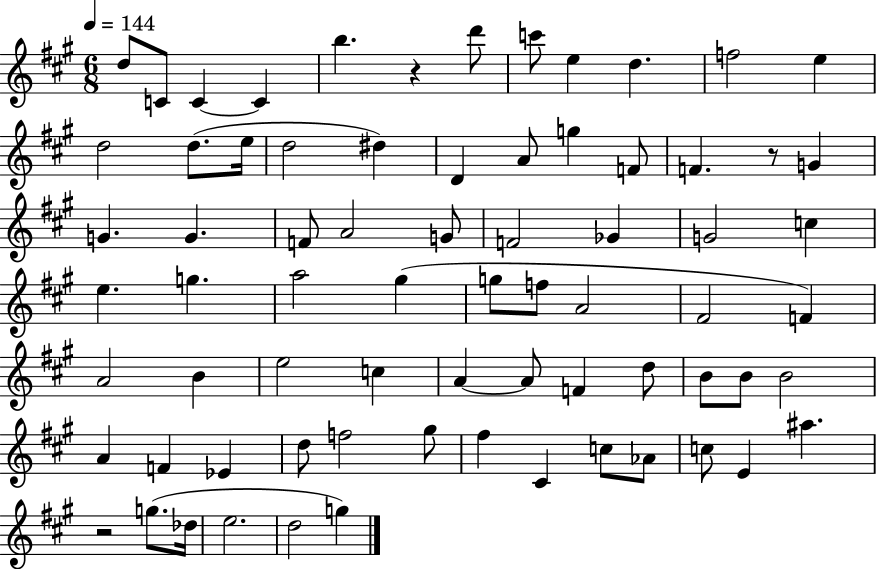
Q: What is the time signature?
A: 6/8